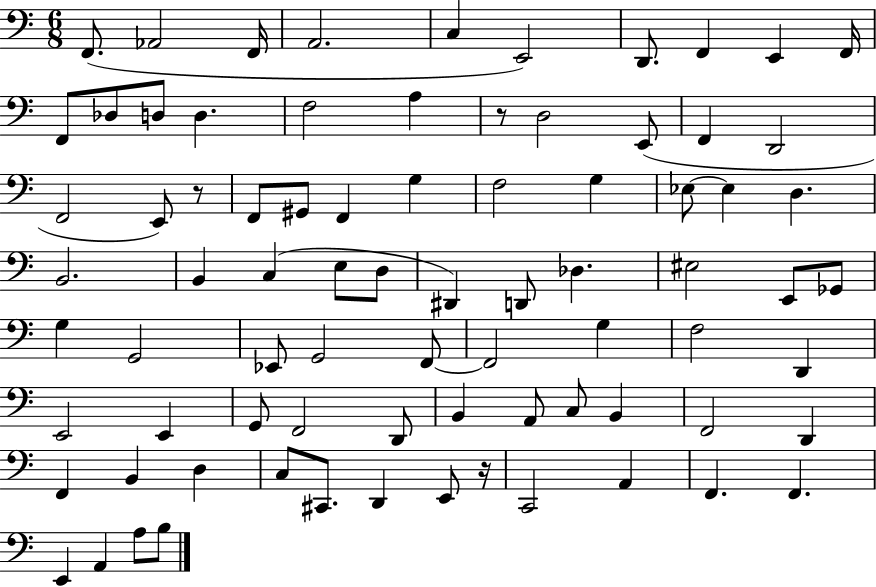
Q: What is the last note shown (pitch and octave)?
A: B3